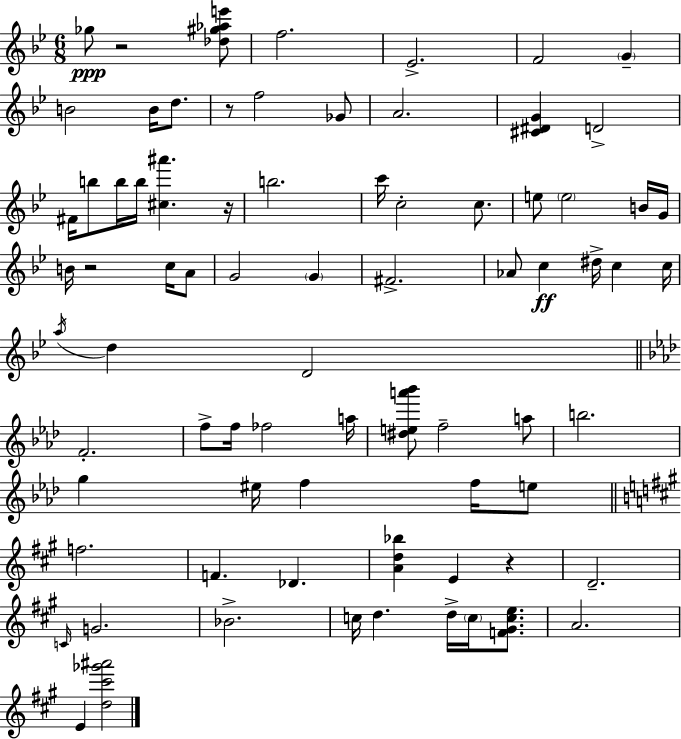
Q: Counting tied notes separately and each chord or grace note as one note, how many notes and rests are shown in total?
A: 77